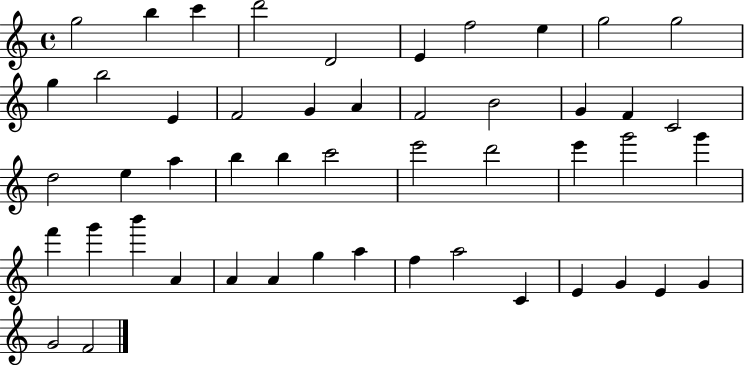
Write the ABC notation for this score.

X:1
T:
M:C
L:1/8
K:C
g4 b2 c'2 | d'4 D4 | E2 f4 e2 | g4 g4 |
g2 b4 E2 | F4 G2 A2 | F4 B4 | G2 F2 C4 |
d4 e2 a2 | b2 b2 c'4 | e'4 d'4 | e'2 g'4 g'2 |
f'2 g'2 b'2 A2 | A2 A2 g2 a2 | f2 a4 C2 | E2 G2 E2 G2 |
G4 F4 |]